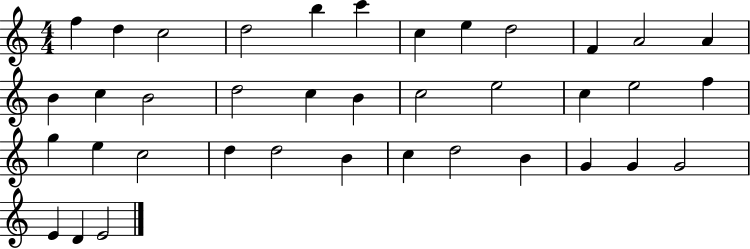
{
  \clef treble
  \numericTimeSignature
  \time 4/4
  \key c \major
  f''4 d''4 c''2 | d''2 b''4 c'''4 | c''4 e''4 d''2 | f'4 a'2 a'4 | \break b'4 c''4 b'2 | d''2 c''4 b'4 | c''2 e''2 | c''4 e''2 f''4 | \break g''4 e''4 c''2 | d''4 d''2 b'4 | c''4 d''2 b'4 | g'4 g'4 g'2 | \break e'4 d'4 e'2 | \bar "|."
}